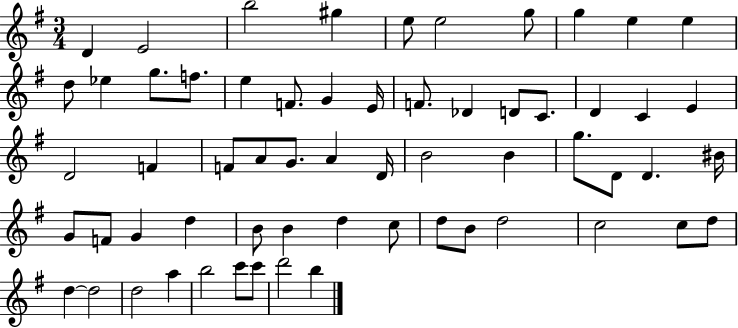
D4/q E4/h B5/h G#5/q E5/e E5/h G5/e G5/q E5/q E5/q D5/e Eb5/q G5/e. F5/e. E5/q F4/e. G4/q E4/s F4/e. Db4/q D4/e C4/e. D4/q C4/q E4/q D4/h F4/q F4/e A4/e G4/e. A4/q D4/s B4/h B4/q G5/e. D4/e D4/q. B#4/s G4/e F4/e G4/q D5/q B4/e B4/q D5/q C5/e D5/e B4/e D5/h C5/h C5/e D5/e D5/q D5/h D5/h A5/q B5/h C6/e C6/e D6/h B5/q